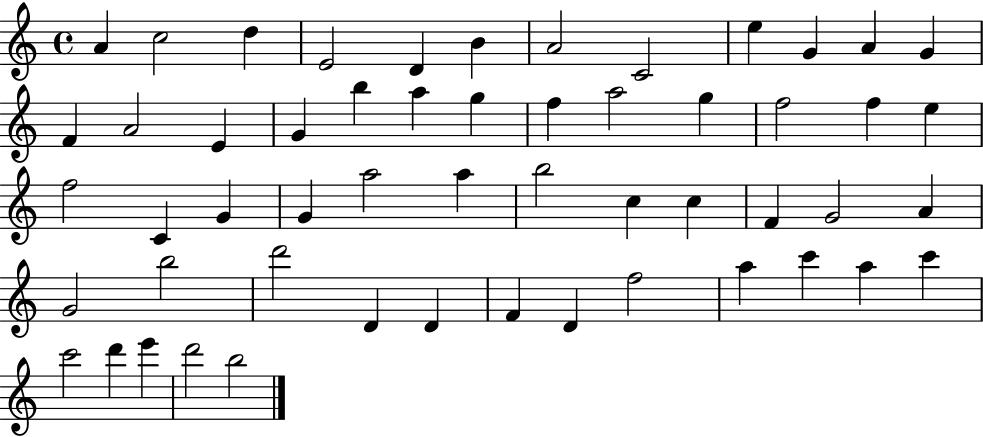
X:1
T:
M:C
L:1/8
K:C
A2 c4 d2 | E4 D2 B2 | A4 C4 | e2 G2 A2 G2 |
F2 A4 E2 | G2 b2 a2 g2 | f2 a4 g2 | f4 f2 e2 |
f4 C2 G2 | G2 a4 a2 | b4 c2 c2 | F2 G4 A2 |
G4 b4 | d'4 D2 D2 | F2 D2 f4 | a2 c'2 a2 c'2 |
c'4 d'2 e'2 | d'4 b4 |]